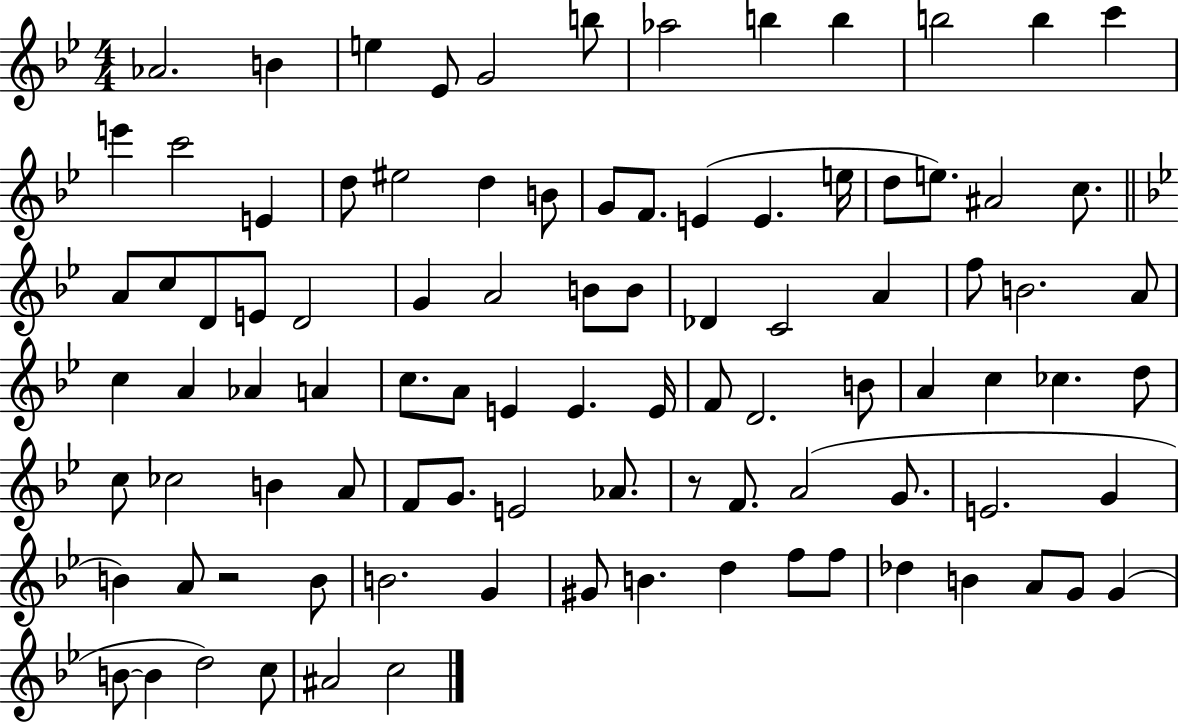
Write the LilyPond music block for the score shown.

{
  \clef treble
  \numericTimeSignature
  \time 4/4
  \key bes \major
  aes'2. b'4 | e''4 ees'8 g'2 b''8 | aes''2 b''4 b''4 | b''2 b''4 c'''4 | \break e'''4 c'''2 e'4 | d''8 eis''2 d''4 b'8 | g'8 f'8. e'4( e'4. e''16 | d''8 e''8.) ais'2 c''8. | \break \bar "||" \break \key bes \major a'8 c''8 d'8 e'8 d'2 | g'4 a'2 b'8 b'8 | des'4 c'2 a'4 | f''8 b'2. a'8 | \break c''4 a'4 aes'4 a'4 | c''8. a'8 e'4 e'4. e'16 | f'8 d'2. b'8 | a'4 c''4 ces''4. d''8 | \break c''8 ces''2 b'4 a'8 | f'8 g'8. e'2 aes'8. | r8 f'8. a'2( g'8. | e'2. g'4 | \break b'4) a'8 r2 b'8 | b'2. g'4 | gis'8 b'4. d''4 f''8 f''8 | des''4 b'4 a'8 g'8 g'4( | \break b'8~ b'4 d''2) c''8 | ais'2 c''2 | \bar "|."
}